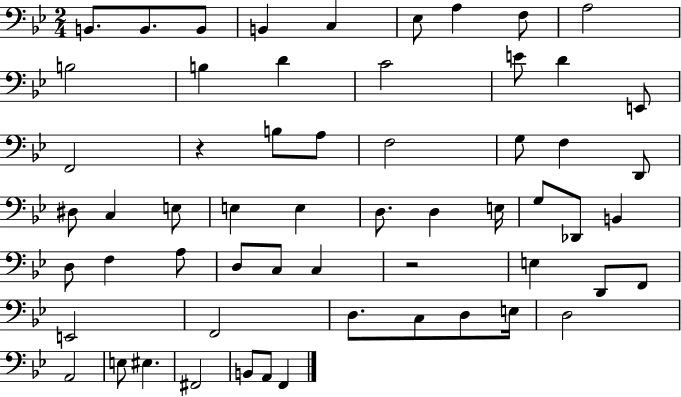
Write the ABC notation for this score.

X:1
T:
M:2/4
L:1/8
K:Bb clef=bass
=B,,3/2 =B,,3/2 =B,, | =B,,2 C,2 | E, A,2 F, | A,4 |
=B,4 | =B,2 D2 | C4 | =E D2 =E,, |
F,,4 | z2 =B, A, | F,4 | G, F,2 D,, |
^D, C,2 =E, | =E,2 =E,2 | D,3/2 D,2 =E,/2 | G, _D,, =B,,2 |
D, F,2 A, | D, C, C,2 | z4 | =E,2 D,, F,, |
=E,,4 | F,,4 | D,3/2 C, D, =E,/2 | D,4 |
A,,4 | =E, ^E,3 | ^F,,4 | =B,, A,, F,,2 |]